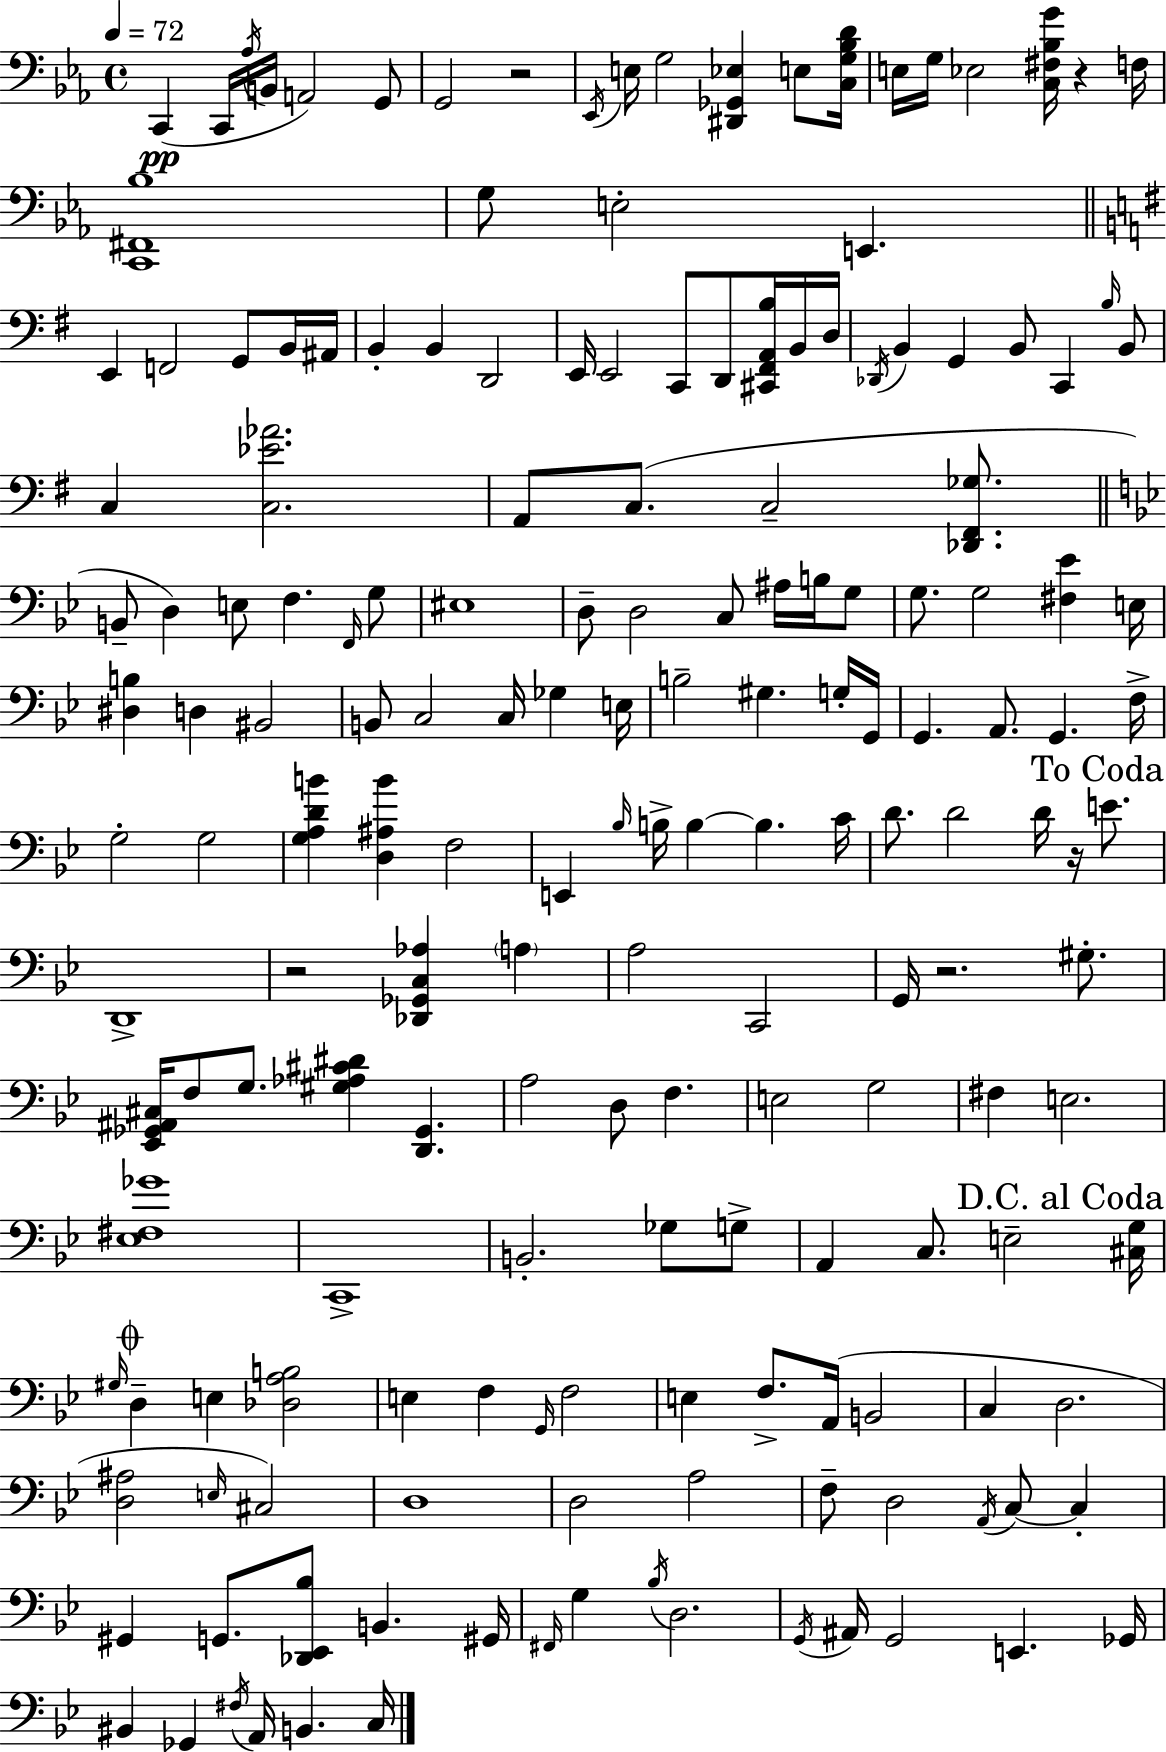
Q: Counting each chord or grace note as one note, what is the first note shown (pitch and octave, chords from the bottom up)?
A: C2